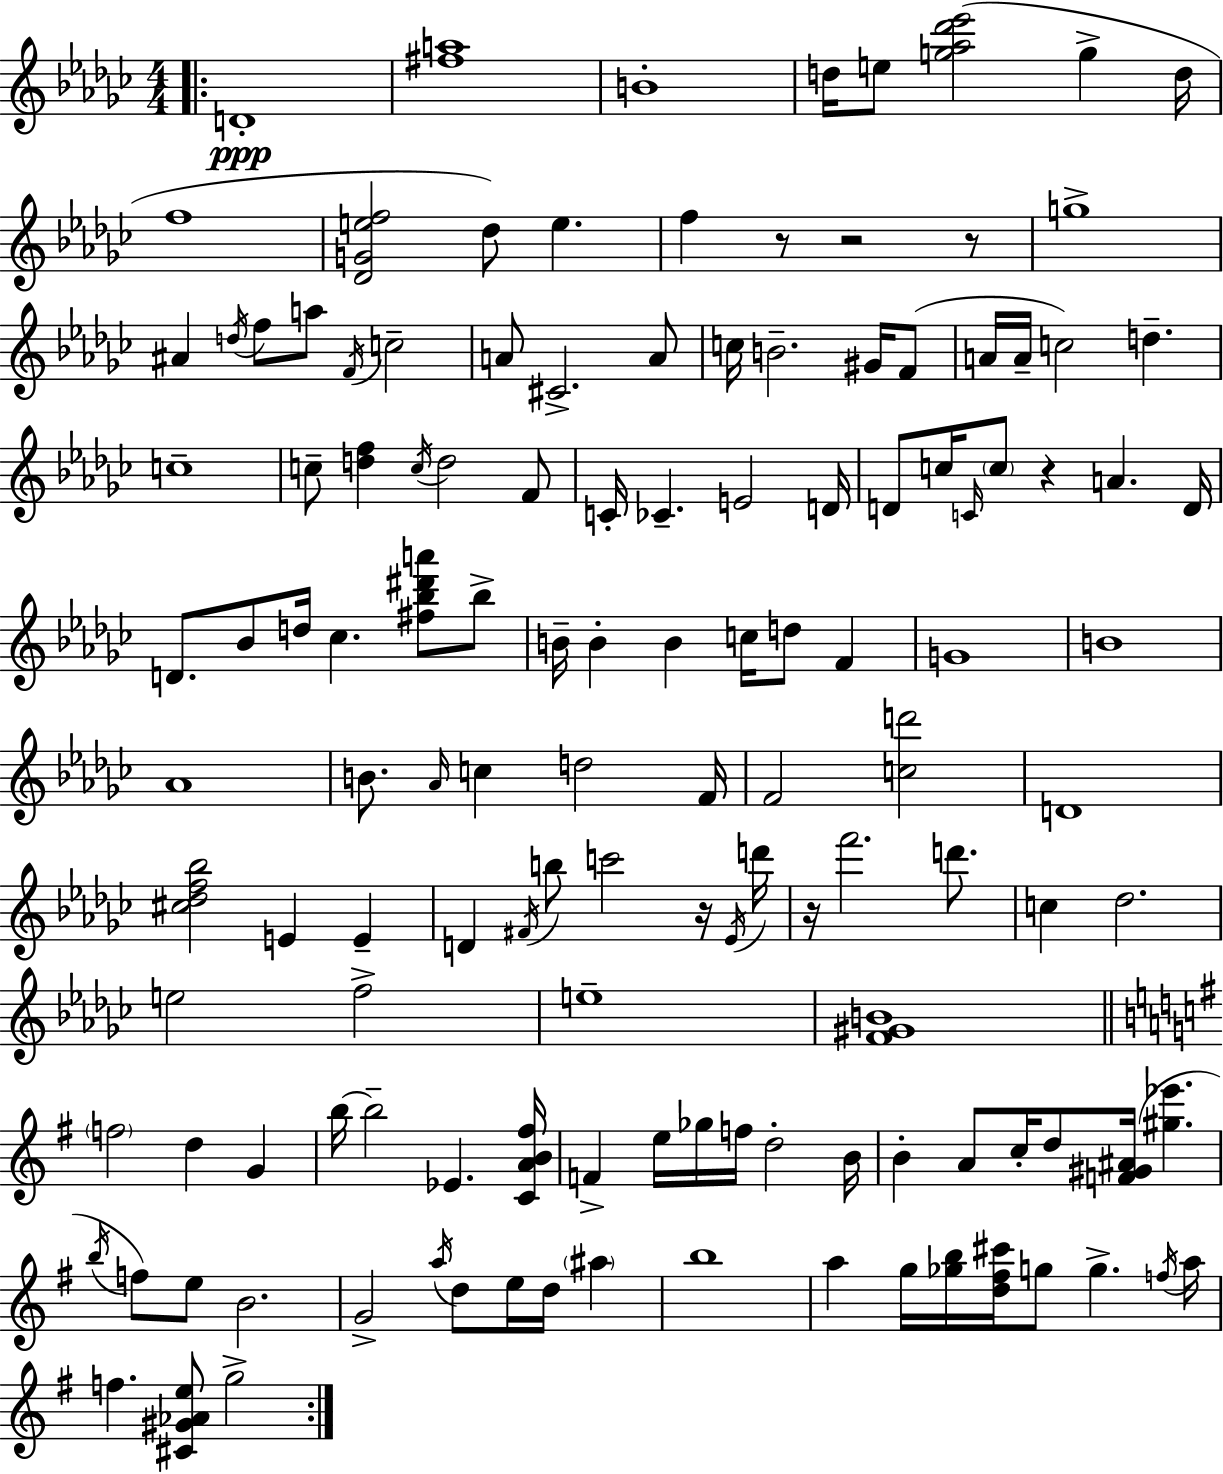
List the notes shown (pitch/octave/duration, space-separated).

D4/w [F#5,A5]/w B4/w D5/s E5/e [G5,Ab5,Db6,Eb6]/h G5/q D5/s F5/w [Db4,G4,E5,F5]/h Db5/e E5/q. F5/q R/e R/h R/e G5/w A#4/q {D5/s} F5/e A5/e {F4/s} C5/h A4/e C#4/h. A4/e C5/s B4/h. G#4/s F4/e A4/s A4/s C5/h D5/q. C5/w C5/e [D5,F5]/q {C5/s} D5/h F4/e C4/s Cb4/q. E4/h D4/s D4/e C5/s {C4/s} C5/e R/q A4/q. D4/s D4/e. Bb4/e D5/s Cb5/q. [F#5,Bb5,D#6,A6]/e Bb5/e B4/s B4/q B4/q C5/s D5/e F4/q G4/w B4/w Ab4/w B4/e. {Ab4/s} C5/q D5/h F4/s F4/h [C5,D6]/h D4/w [C#5,Db5,F5,Bb5]/h E4/q E4/q D4/q {F#4/s} B5/e C6/h R/s {Eb4/s} D6/s R/s F6/h. D6/e. C5/q Db5/h. E5/h F5/h E5/w [F4,G#4,B4]/w F5/h D5/q G4/q B5/s B5/h Eb4/q. [C4,A4,B4,F#5]/s F4/q E5/s Gb5/s F5/s D5/h B4/s B4/q A4/e C5/s D5/e [F4,G#4,A#4]/s [G#5,Eb6]/q. {B5/s} F5/e E5/e B4/h. G4/h {A5/s} D5/e E5/s D5/s A#5/q B5/w A5/q G5/s [Gb5,B5]/s [D5,F#5,C#6]/s G5/e G5/q. {F5/s} A5/s F5/q. [C#4,G#4,Ab4,E5]/e G5/h